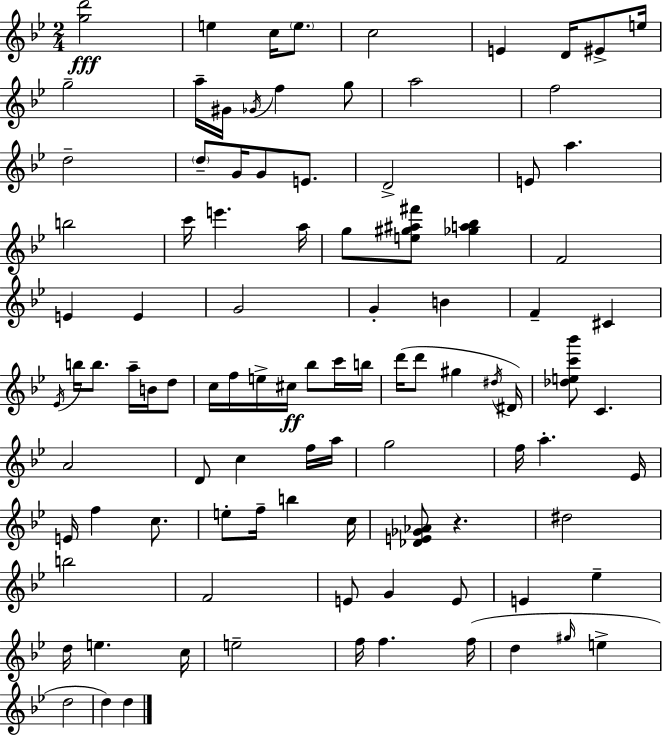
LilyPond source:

{
  \clef treble
  \numericTimeSignature
  \time 2/4
  \key g \minor
  <g'' d'''>2\fff | e''4 c''16 \parenthesize e''8. | c''2 | e'4 d'16 eis'8-> e''16 | \break g''2-- | a''16-- gis'16 \acciaccatura { ges'16 } f''4 g''8 | a''2 | f''2 | \break d''2-- | \parenthesize d''8-- g'16 g'8 e'8. | d'2-> | e'8 a''4. | \break b''2 | c'''16 e'''4. a''16 | g''8 <e'' gis'' ais'' fis'''>8 <ges'' a'' bes''>4 | f'2 | \break e'4 e'4 | g'2 | g'4-. b'4 | f'4-- cis'4 | \break \acciaccatura { ees'16 } b''16 b''8. a''16-- b'16 d''8 | c''16 f''16 e''16-> cis''16\ff bes''8 c'''16 b''16 | d'''16( d'''8 gis''4 \acciaccatura { dis''16 }) dis'16 | <des'' e'' c''' bes'''>8 c'4. | \break a'2 | d'8 c''4 f''16 a''16 | g''2 | f''16 a''4.-. ees'16 | \break e'16 f''4 c''8. | e''8-. f''16-- b''4 c''16 | <des' e' ges' aes'>8 r4. | dis''2 | \break b''2 | f'2 | e'8 g'4 e'8 | e'4 ees''4-- | \break d''16 e''4. c''16 | e''2-- | f''16 f''4. f''16( | d''4 \grace { gis''16 } e''4-> | \break d''2 | d''4) d''4 | \bar "|."
}